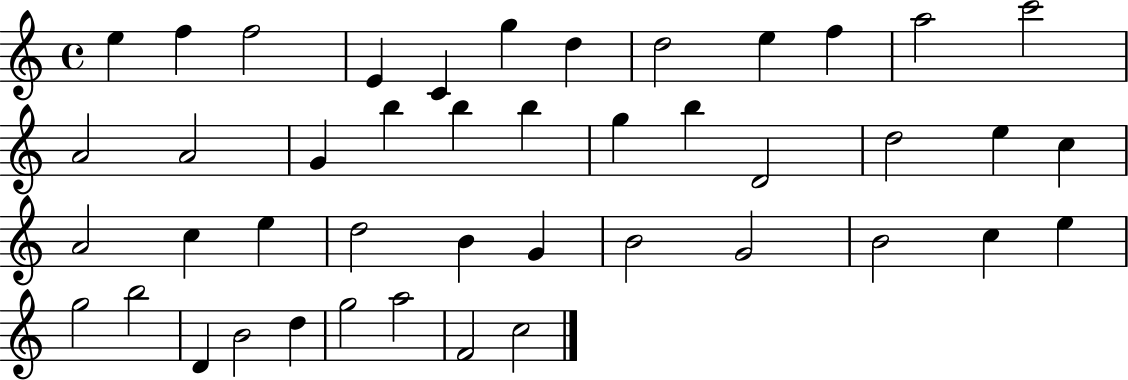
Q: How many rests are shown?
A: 0